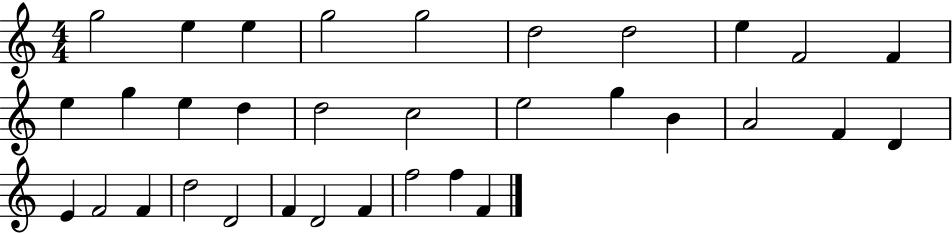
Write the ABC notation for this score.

X:1
T:
M:4/4
L:1/8
K:C
g4 e2 e2 | g4 g4 | d4 d4 | e2 F4 F2 |
e2 g2 e2 d2 | d4 c4 | e4 g2 B2 | A4 F2 D2 |
E2 F4 F2 | d4 D4 | F2 D4 F2 | f4 f2 F2 |]